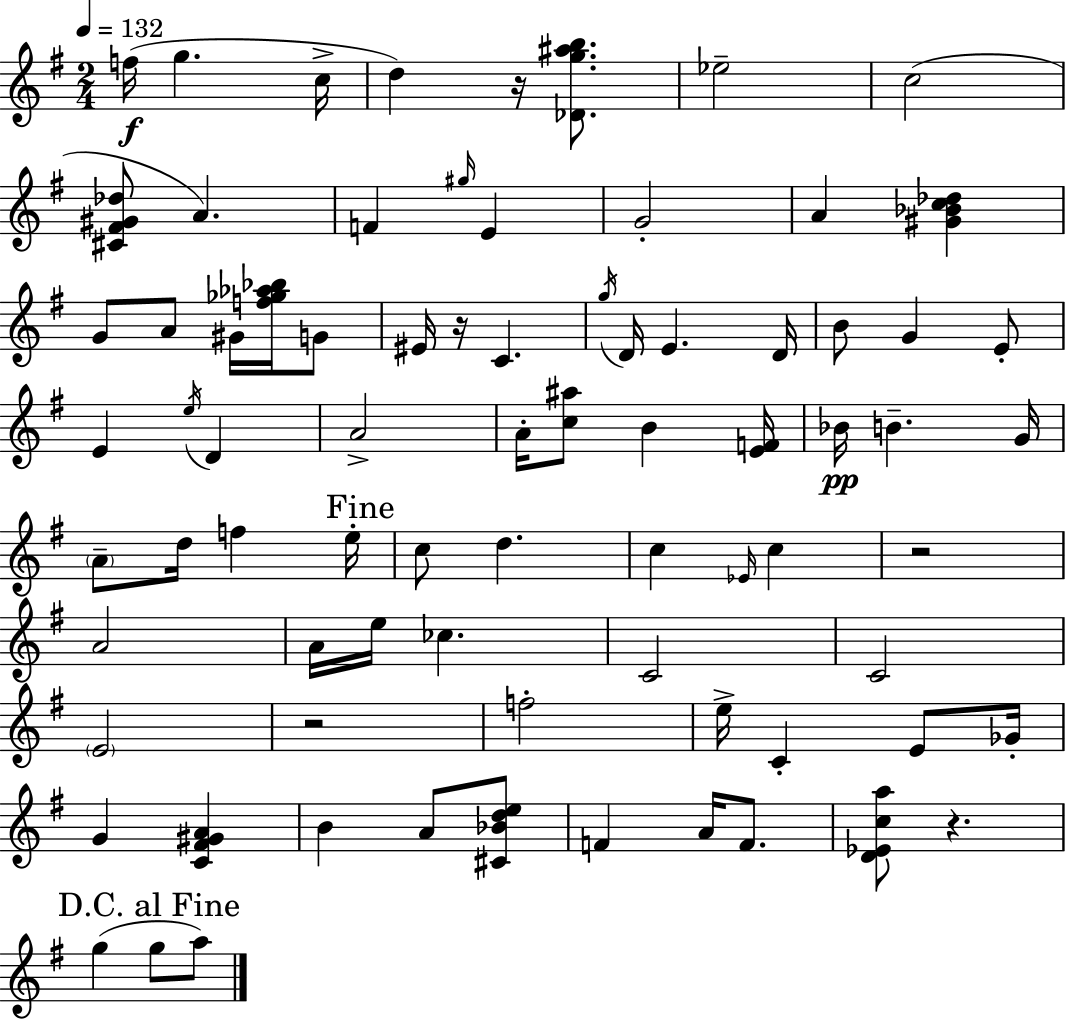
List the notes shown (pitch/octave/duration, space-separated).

F5/s G5/q. C5/s D5/q R/s [Db4,G5,A#5,B5]/e. Eb5/h C5/h [C#4,F#4,G#4,Db5]/e A4/q. F4/q {G#5/s} E4/q G4/h A4/q [G#4,Bb4,C5,Db5]/q G4/e A4/e G#4/s [F5,Gb5,Ab5,Bb5]/s G4/e E#4/s R/s C4/q. {G5/s} D4/s E4/q. D4/s B4/e G4/q E4/e E4/q {E5/s} D4/q A4/h A4/s [C5,A#5]/e B4/q [E4,F4]/s Bb4/s B4/q. G4/s A4/e D5/s F5/q E5/s C5/e D5/q. C5/q {Eb4/s} C5/q R/h A4/h A4/s E5/s Cb5/q. C4/h C4/h E4/h R/h F5/h E5/s C4/q E4/e Gb4/s G4/q [C4,F#4,G#4,A4]/q B4/q A4/e [C#4,Bb4,D5,E5]/e F4/q A4/s F4/e. [D4,Eb4,C5,A5]/e R/q. G5/q G5/e A5/e